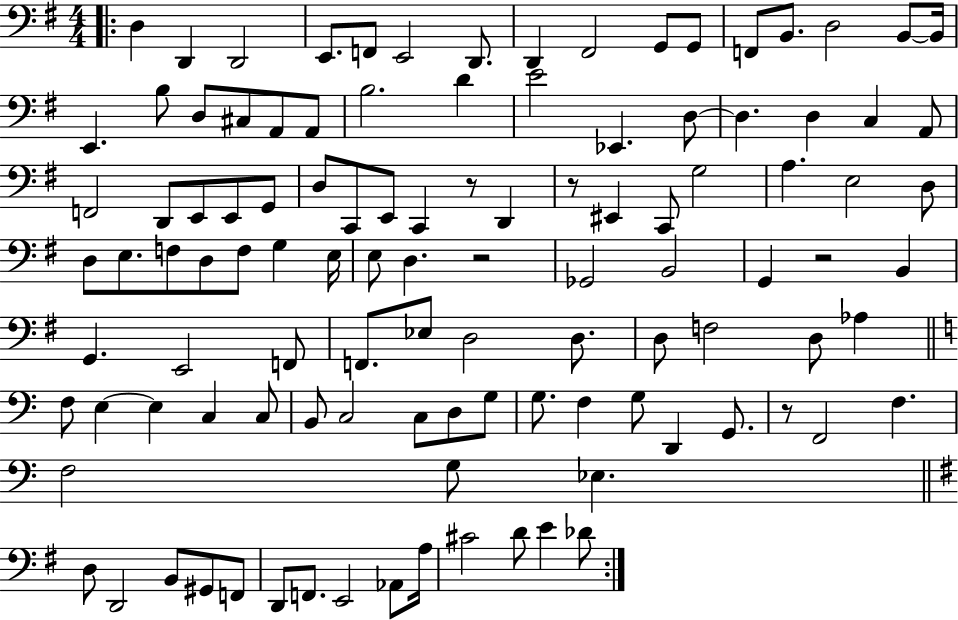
D3/q D2/q D2/h E2/e. F2/e E2/h D2/e. D2/q F#2/h G2/e G2/e F2/e B2/e. D3/h B2/e B2/s E2/q. B3/e D3/e C#3/e A2/e A2/e B3/h. D4/q E4/h Eb2/q. D3/e D3/q. D3/q C3/q A2/e F2/h D2/e E2/e E2/e G2/e D3/e C2/e E2/e C2/q R/e D2/q R/e E#2/q C2/e G3/h A3/q. E3/h D3/e D3/e E3/e. F3/e D3/e F3/e G3/q E3/s E3/e D3/q. R/h Gb2/h B2/h G2/q R/h B2/q G2/q. E2/h F2/e F2/e. Eb3/e D3/h D3/e. D3/e F3/h D3/e Ab3/q F3/e E3/q E3/q C3/q C3/e B2/e C3/h C3/e D3/e G3/e G3/e. F3/q G3/e D2/q G2/e. R/e F2/h F3/q. F3/h G3/e Eb3/q. D3/e D2/h B2/e G#2/e F2/e D2/e F2/e. E2/h Ab2/e A3/s C#4/h D4/e E4/q Db4/e